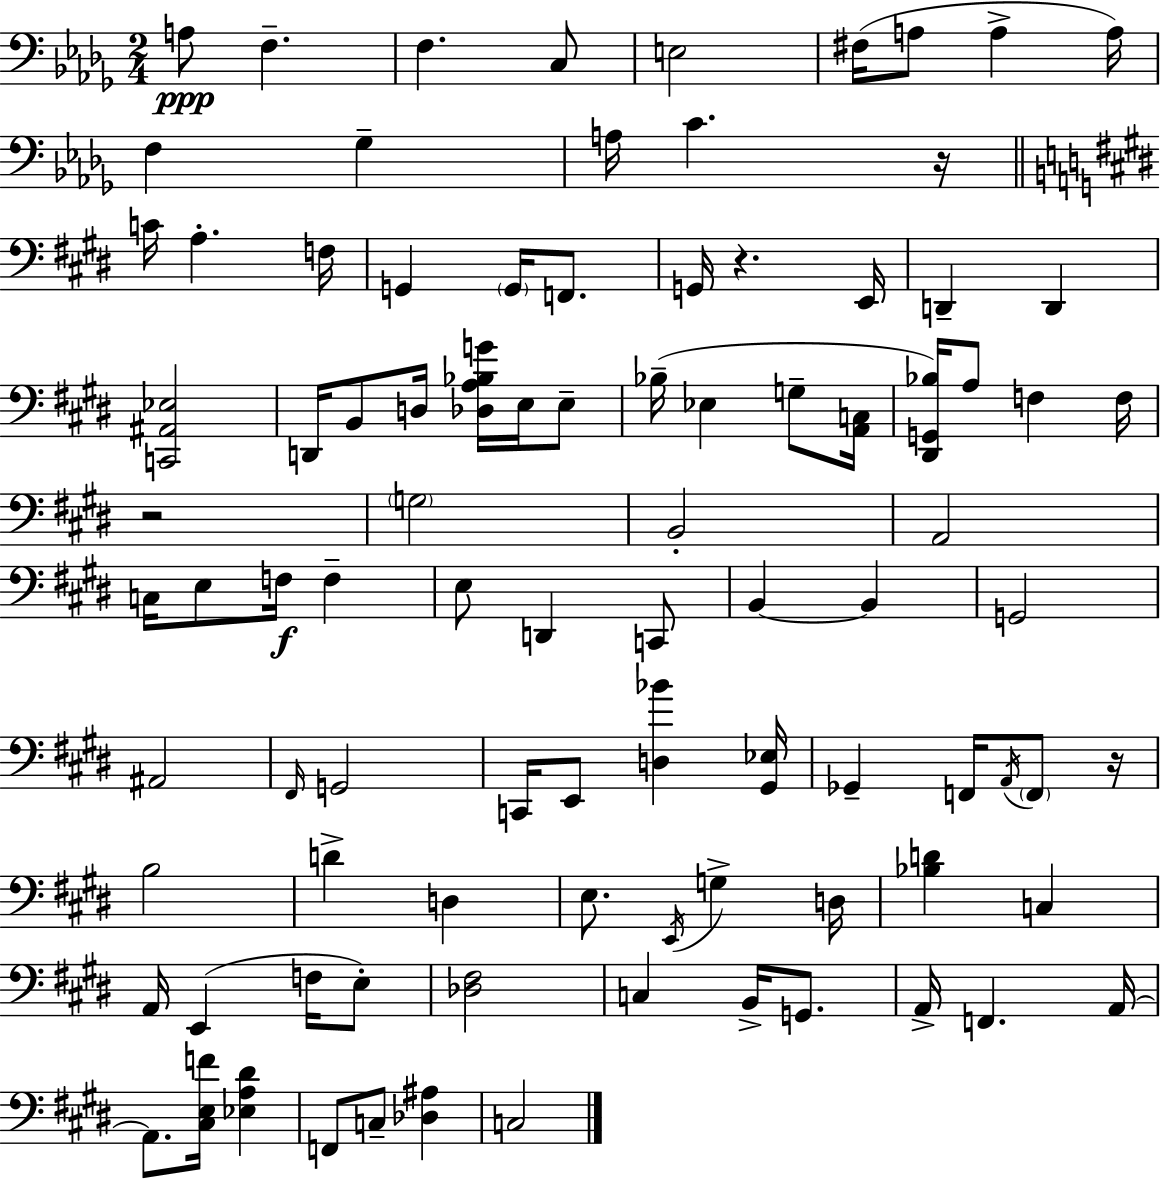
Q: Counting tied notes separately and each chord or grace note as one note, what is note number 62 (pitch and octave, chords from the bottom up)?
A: F2